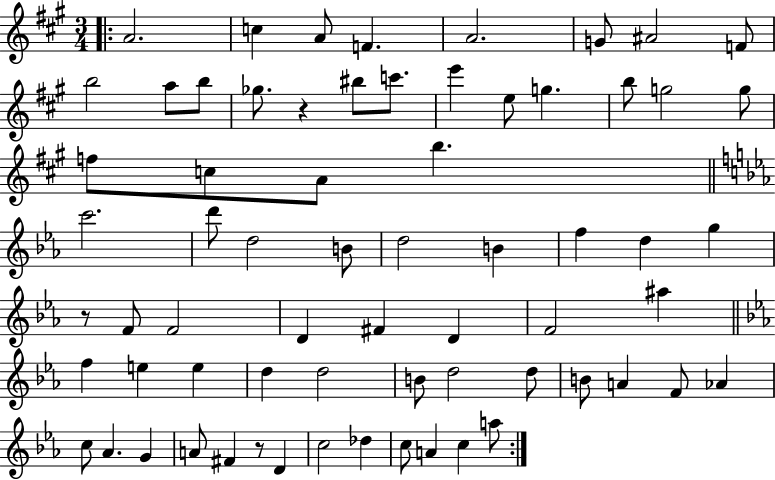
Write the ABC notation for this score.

X:1
T:
M:3/4
L:1/8
K:A
|: A6 | =c2 A =F3 | A6 | =G ^A4 =F |
b4 a b | _g3/2 z2 ^b =c'3/2 | e'2 e =g3 | b =g4 =g |
=f =c A b3 ||
K:Eb
c'6 | d' d4 =B | d4 =B2 | f2 d2 g2 |
z F F4 | D2 ^F2 D2 | F4 ^a2 ||
K:Eb
f2 =e2 =e2 | d2 d4 | =B d4 d | =B =A2 F _A2 |
c A3 G2 | =A ^F2 z D2 | c4 _d2 | c =A2 c2 =a :|